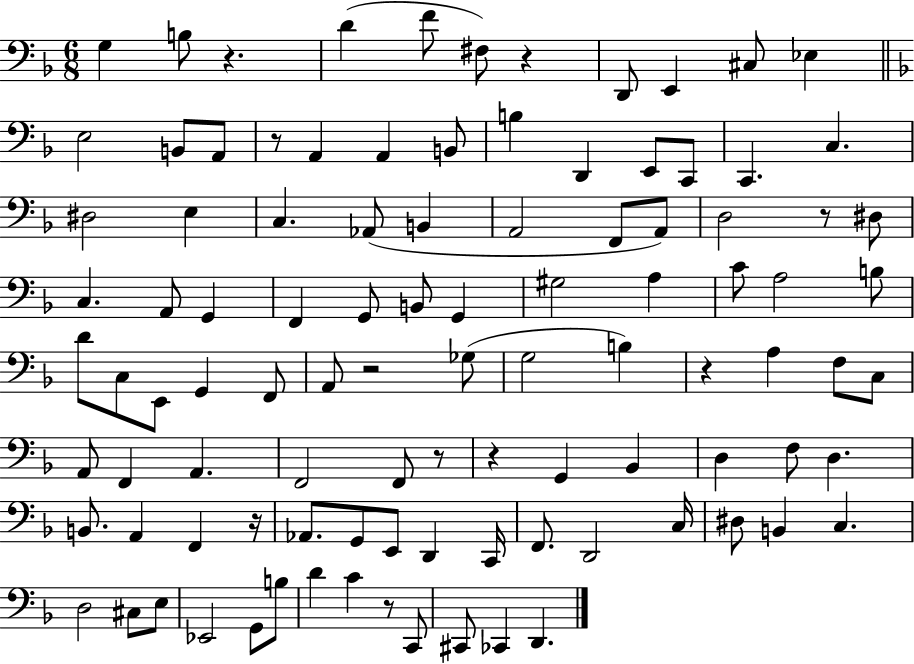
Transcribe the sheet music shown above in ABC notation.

X:1
T:
M:6/8
L:1/8
K:F clef=bass
G,2 =B, z3 | (D2 F ^F,) z2 | D,, E,,2 ^C, _E,2 ||
K:F clef=bass
E,4 =B,, A,, | z A,,2 A,,2 =B,, | =B,2 D,,2 E,, C,, | C,,3 C,3 |
^D,4 E,2 | C,3 (_A,, =B,,2 | A,,4 F,, A,,) | D,4 z ^D, |
C,3 A,, G,,2 | F,,2 G,, =B,, G,,2 | ^G,4 A,2 | C A,4 =B, |
D C, E,, G,,2 F,, | A,, z4 (_G, | G,4 =B,2) | z2 A,2 F, C, |
A,, F,,2 A,,3 | F,,4 F,, z | z2 G,,2 B,,2 | D,2 F, D,3 |
=B,,3/2 A,,2 F,,2 z/2 | _A,,3/2 G,, E,, D,,2 C,,/2 | F,,3/2 D,,4 C,/2 | ^D, =B,,2 C,3 |
D,4 ^C, E, | _E,,4 G,, =B, | D2 C2 z C,, | ^C,, _C,,2 D,,3 |]